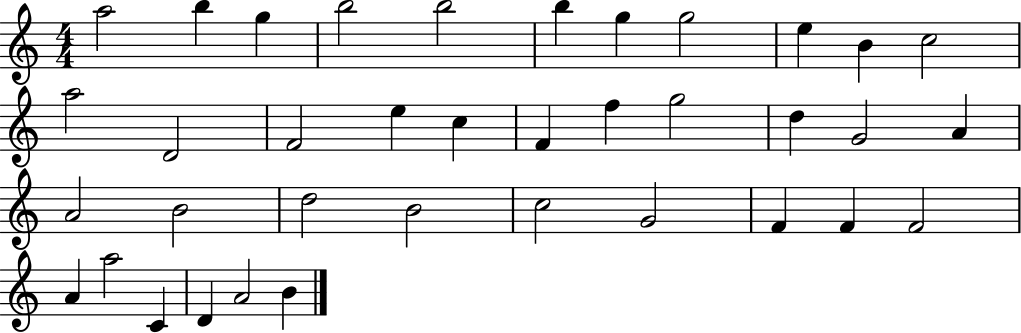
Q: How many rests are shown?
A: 0